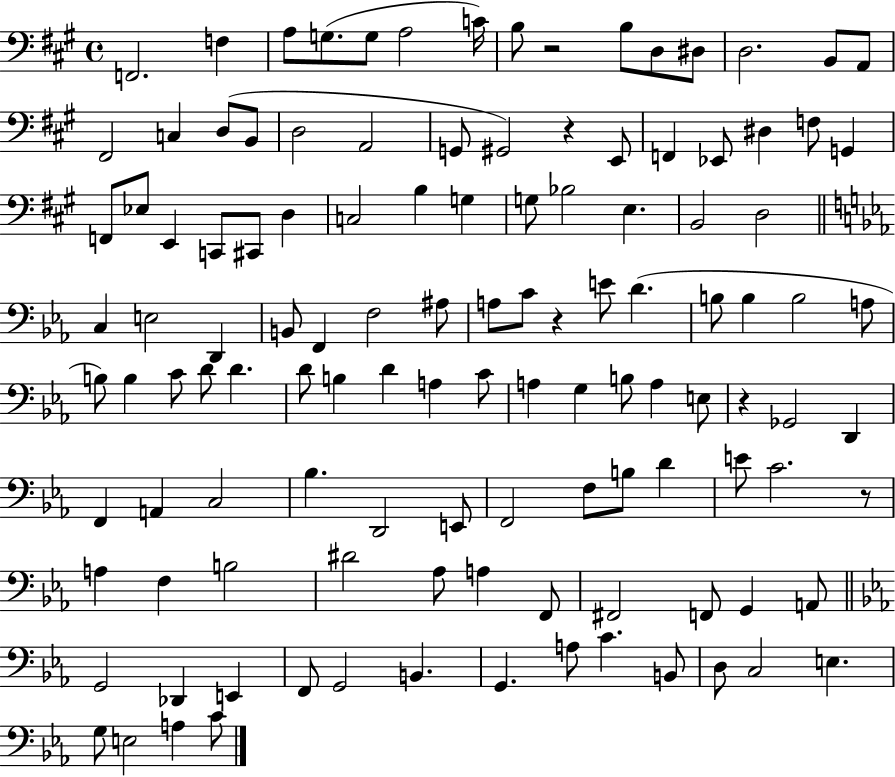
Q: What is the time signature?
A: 4/4